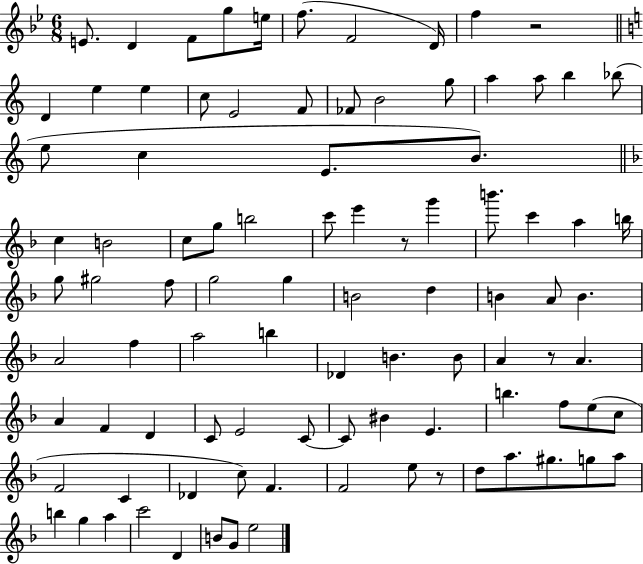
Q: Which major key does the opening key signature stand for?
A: Bb major